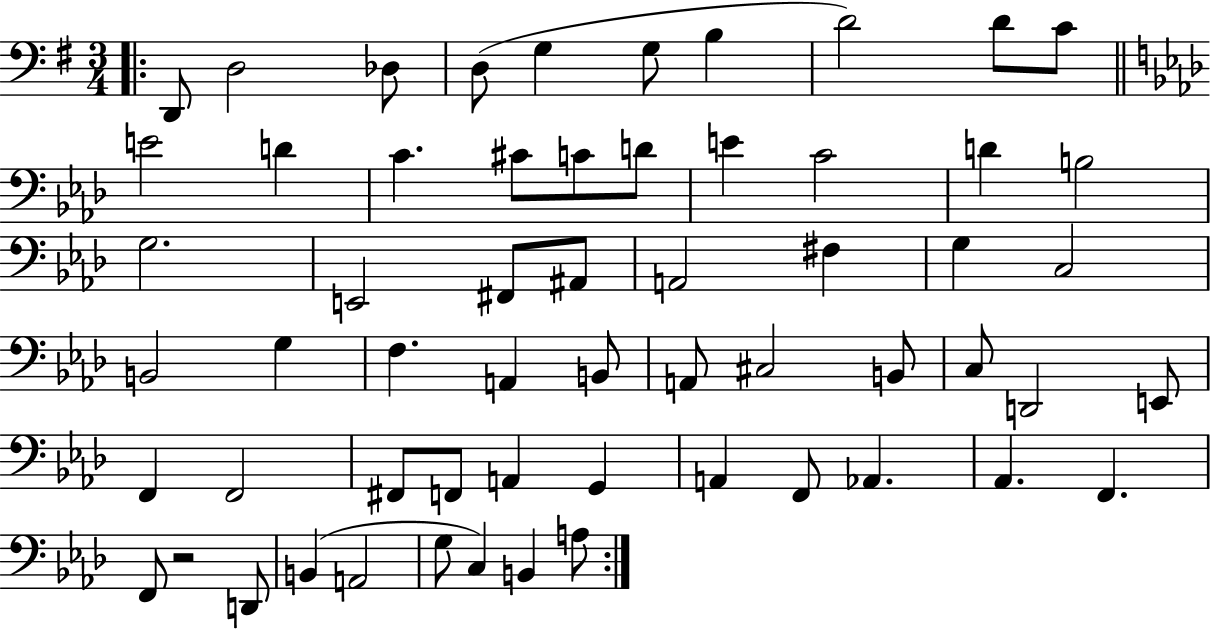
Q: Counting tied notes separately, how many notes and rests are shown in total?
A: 59